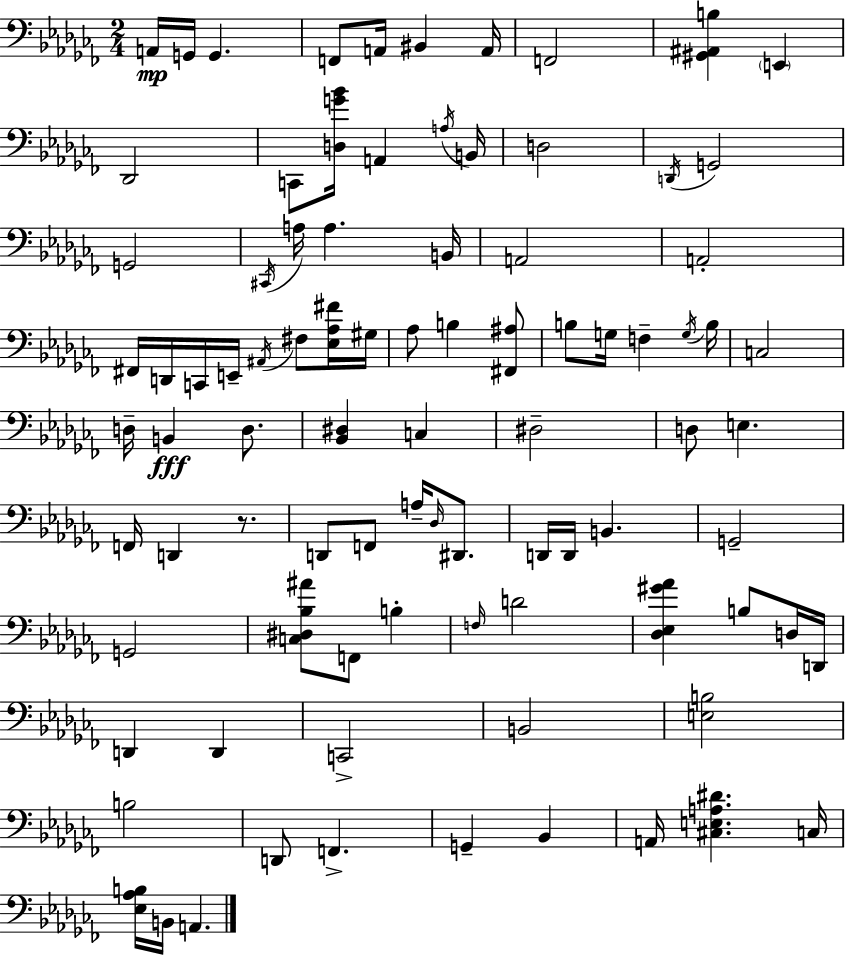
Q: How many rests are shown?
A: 1